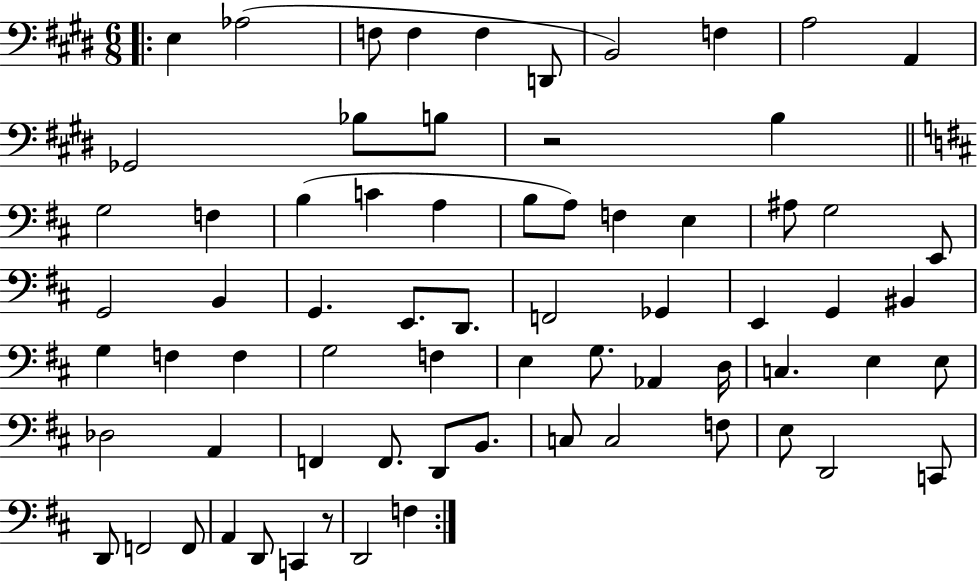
{
  \clef bass
  \numericTimeSignature
  \time 6/8
  \key e \major
  \repeat volta 2 { \bar ".|:" e4 aes2( | f8 f4 f4 d,8 | b,2) f4 | a2 a,4 | \break ges,2 bes8 b8 | r2 b4 | \bar "||" \break \key d \major g2 f4 | b4( c'4 a4 | b8 a8) f4 e4 | ais8 g2 e,8 | \break g,2 b,4 | g,4. e,8. d,8. | f,2 ges,4 | e,4 g,4 bis,4 | \break g4 f4 f4 | g2 f4 | e4 g8. aes,4 d16 | c4. e4 e8 | \break des2 a,4 | f,4 f,8. d,8 b,8. | c8 c2 f8 | e8 d,2 c,8 | \break d,8 f,2 f,8 | a,4 d,8 c,4 r8 | d,2 f4 | }
}